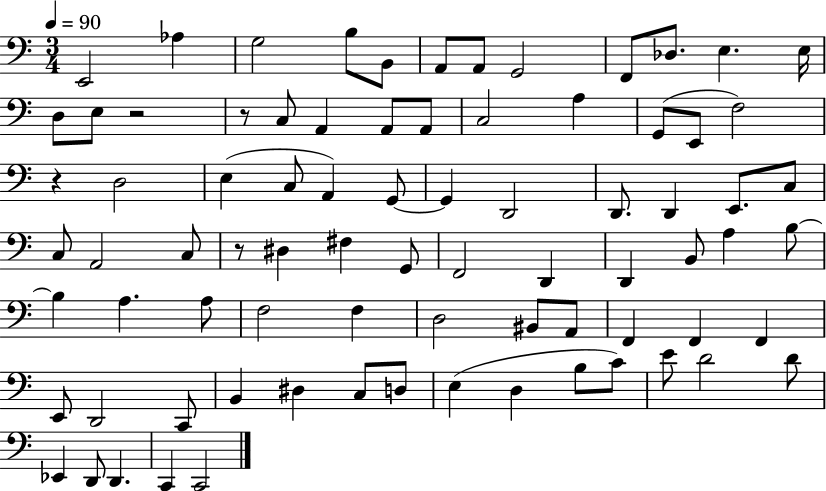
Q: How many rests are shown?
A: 4